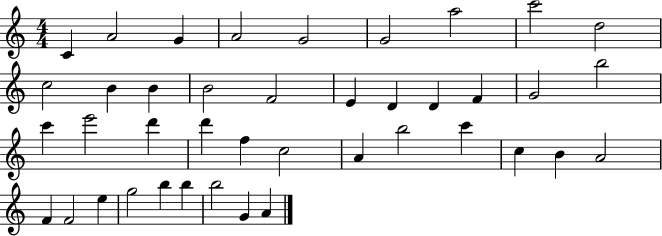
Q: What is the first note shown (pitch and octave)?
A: C4